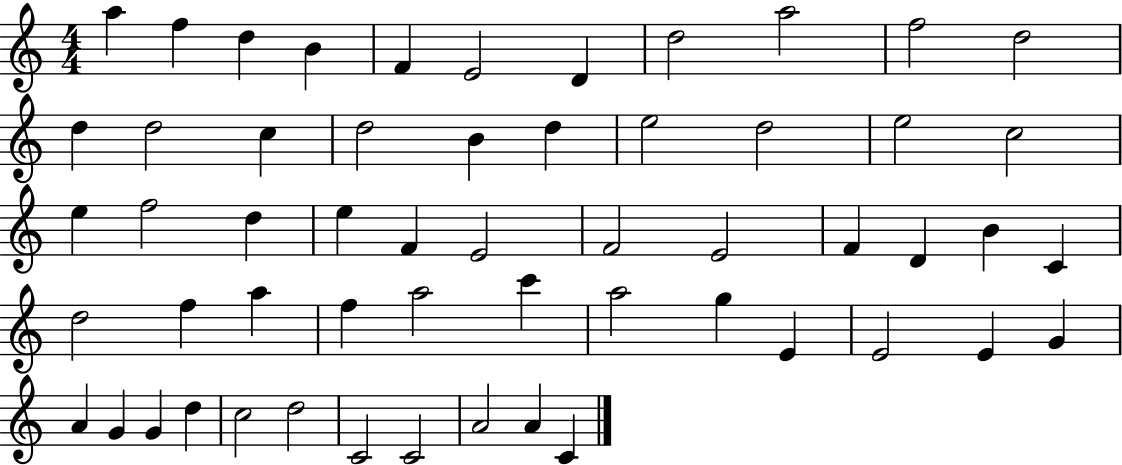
{
  \clef treble
  \numericTimeSignature
  \time 4/4
  \key c \major
  a''4 f''4 d''4 b'4 | f'4 e'2 d'4 | d''2 a''2 | f''2 d''2 | \break d''4 d''2 c''4 | d''2 b'4 d''4 | e''2 d''2 | e''2 c''2 | \break e''4 f''2 d''4 | e''4 f'4 e'2 | f'2 e'2 | f'4 d'4 b'4 c'4 | \break d''2 f''4 a''4 | f''4 a''2 c'''4 | a''2 g''4 e'4 | e'2 e'4 g'4 | \break a'4 g'4 g'4 d''4 | c''2 d''2 | c'2 c'2 | a'2 a'4 c'4 | \break \bar "|."
}